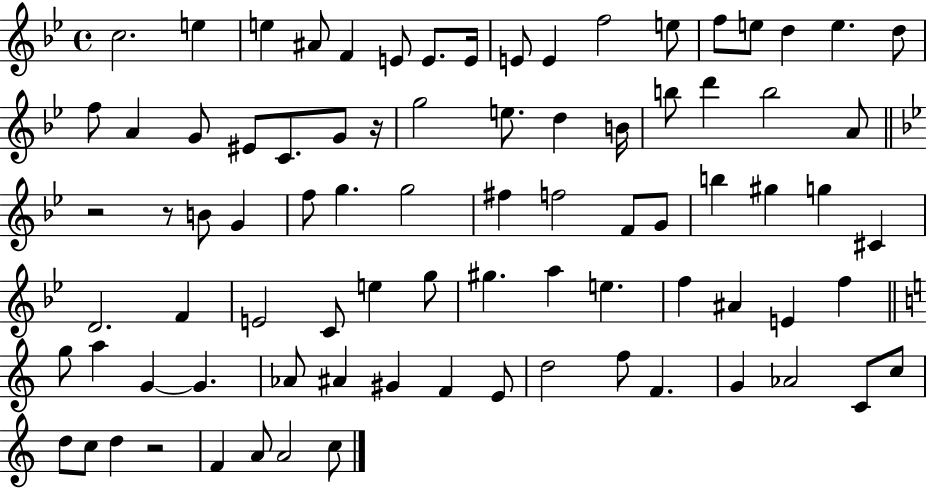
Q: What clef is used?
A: treble